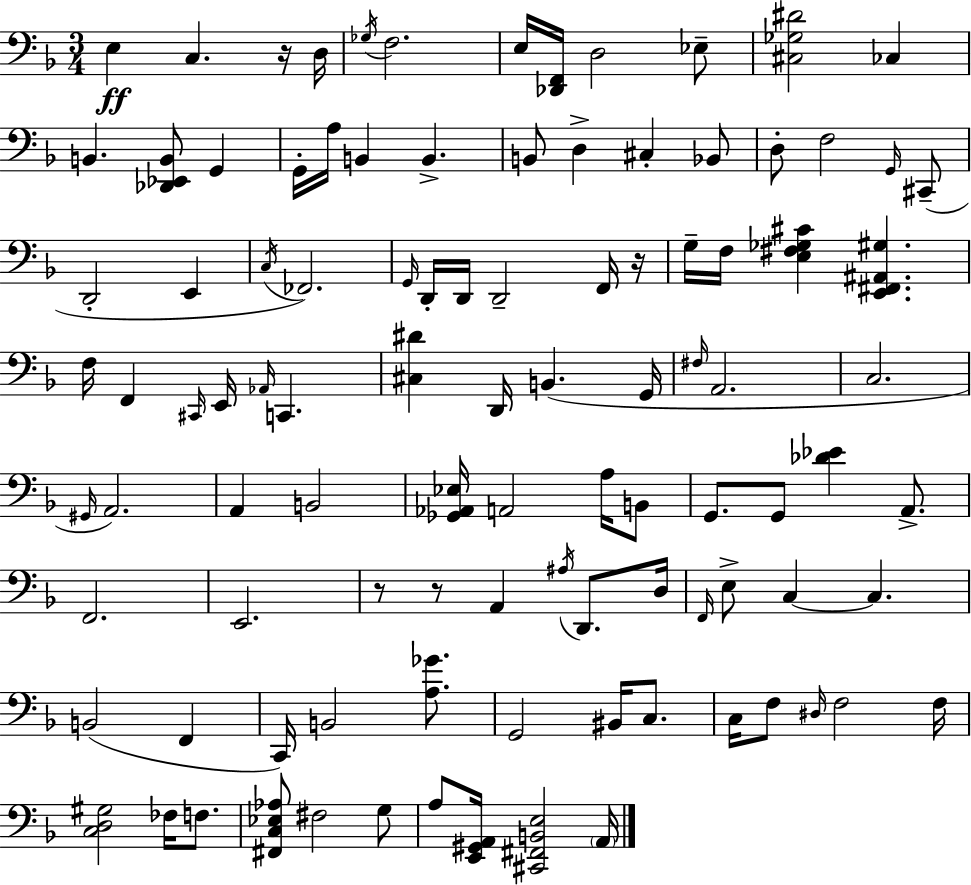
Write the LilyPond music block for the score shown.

{
  \clef bass
  \numericTimeSignature
  \time 3/4
  \key f \major
  e4\ff c4. r16 d16 | \acciaccatura { ges16 } f2. | e16 <des, f,>16 d2 ees8-- | <cis ges dis'>2 ces4 | \break b,4. <des, ees, b,>8 g,4 | g,16-. a16 b,4 b,4.-> | b,8 d4-> cis4-. bes,8 | d8-. f2 \grace { g,16 } cis,8--( | \break d,2-. e,4 | \acciaccatura { c16 } fes,2.) | \grace { g,16 } d,16-. d,16 d,2-- f,16 r16 | g16-- f16 <e fis ges cis'>4 <e, fis, ais, gis>4. | \break f16 f,4 \grace { cis,16 } e,16 \grace { aes,16 } c,4. | <cis dis'>4 d,16 b,4.( g,16 | \grace { fis16 } a,2. | c2. | \break \grace { gis,16 }) a,2. | a,4 b,2 | <ges, aes, ees>16 a,2 a16 b,8 | g,8. g,8 <des' ees'>4 a,8.-> | \break f,2. | e,2. | r8 r8 a,4 \acciaccatura { ais16 } d,8. d16 | \grace { f,16 } e8-> c4~ c4. | \break b,2( f,4 | c,16) b,2 <a ges'>8. | g,2 bis,16 c8. | c16 f8 \grace { dis16 } f2 f16 | \break <c d gis>2 fes16 f8. | <fis, c ees aes>8 fis2 g8 | a8 <e, gis, a,>16 <cis, fis, b, e>2 \parenthesize a,16 | \bar "|."
}